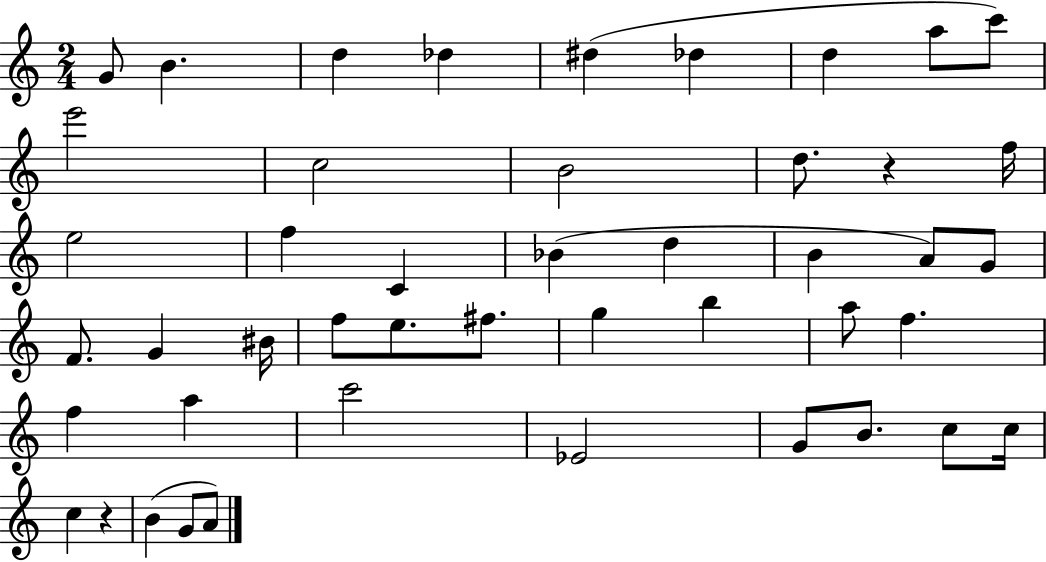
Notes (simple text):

G4/e B4/q. D5/q Db5/q D#5/q Db5/q D5/q A5/e C6/e E6/h C5/h B4/h D5/e. R/q F5/s E5/h F5/q C4/q Bb4/q D5/q B4/q A4/e G4/e F4/e. G4/q B#4/s F5/e E5/e. F#5/e. G5/q B5/q A5/e F5/q. F5/q A5/q C6/h Eb4/h G4/e B4/e. C5/e C5/s C5/q R/q B4/q G4/e A4/e